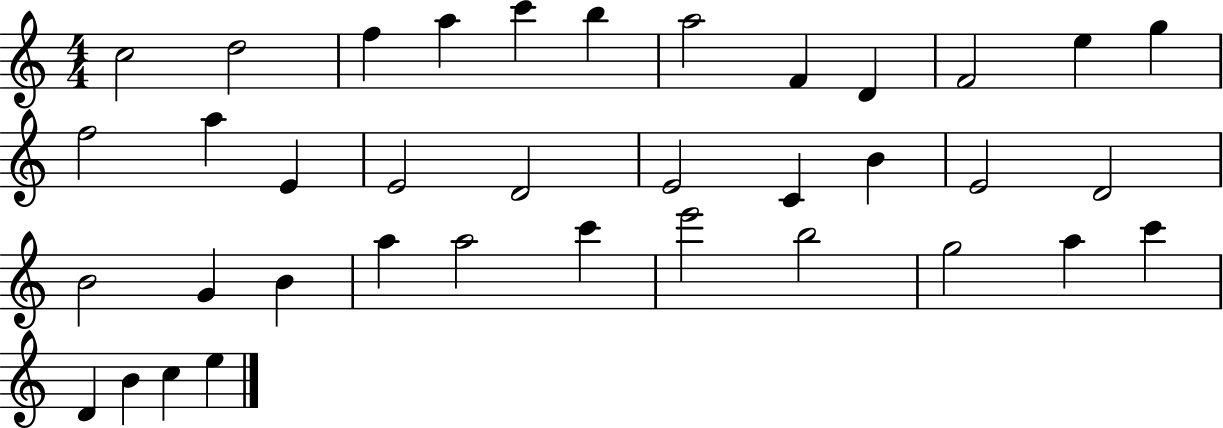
{
  \clef treble
  \numericTimeSignature
  \time 4/4
  \key c \major
  c''2 d''2 | f''4 a''4 c'''4 b''4 | a''2 f'4 d'4 | f'2 e''4 g''4 | \break f''2 a''4 e'4 | e'2 d'2 | e'2 c'4 b'4 | e'2 d'2 | \break b'2 g'4 b'4 | a''4 a''2 c'''4 | e'''2 b''2 | g''2 a''4 c'''4 | \break d'4 b'4 c''4 e''4 | \bar "|."
}